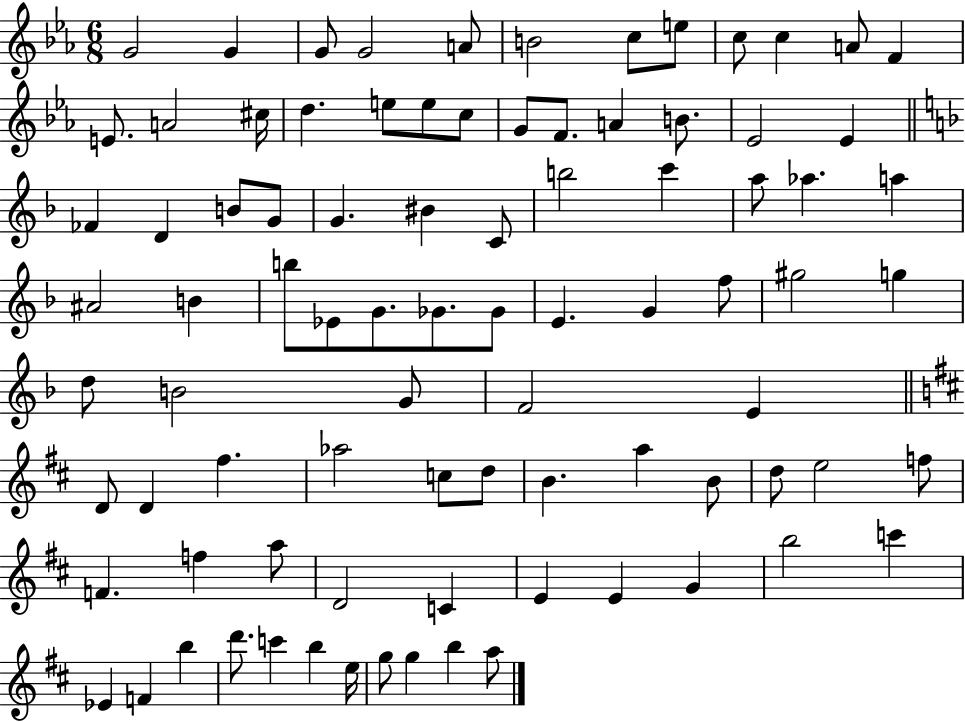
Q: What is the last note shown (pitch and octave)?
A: A5